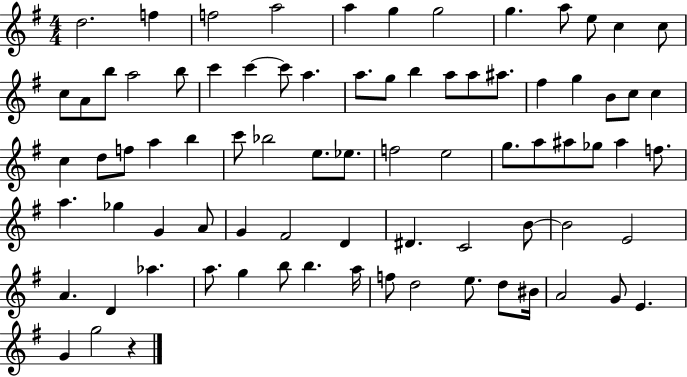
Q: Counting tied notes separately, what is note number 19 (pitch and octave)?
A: C6